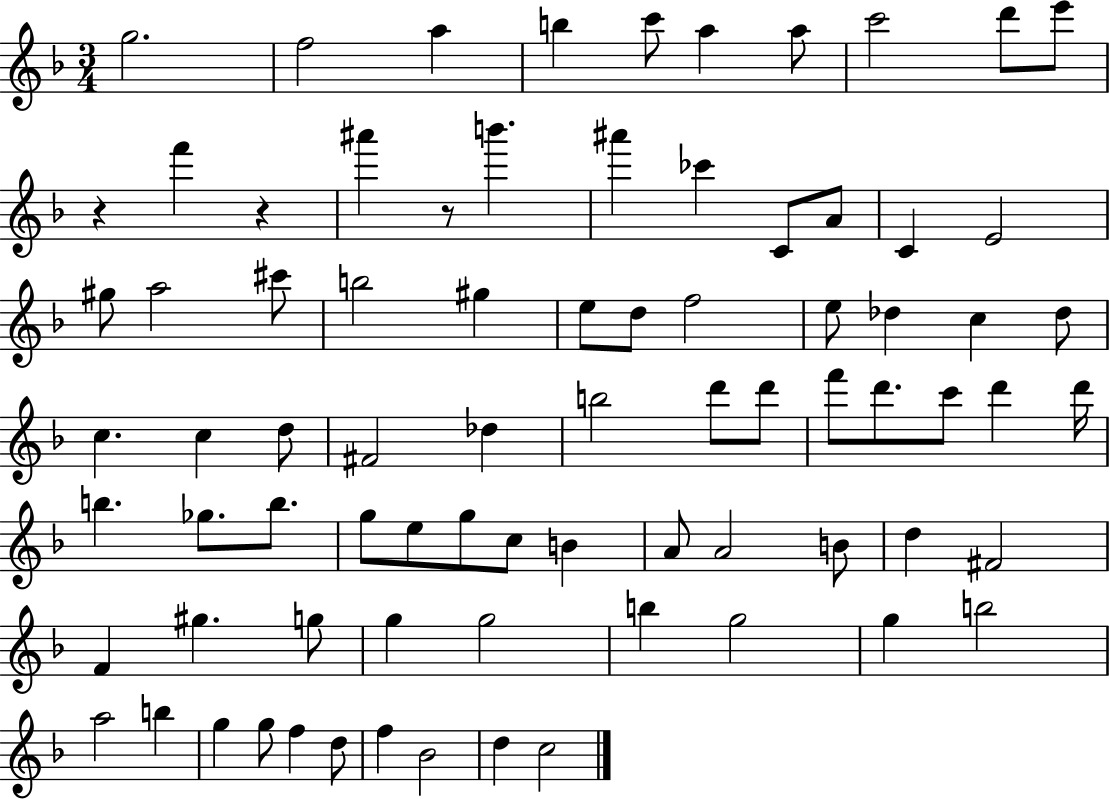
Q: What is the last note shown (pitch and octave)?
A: C5